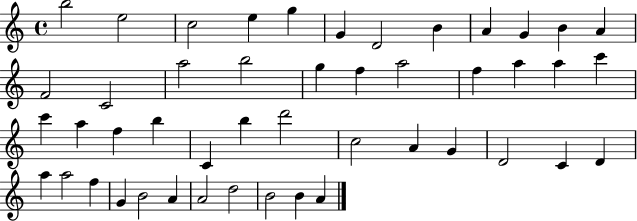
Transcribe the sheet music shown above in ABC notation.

X:1
T:
M:C
L:1/8
K:C
b4 e4 | c4 e2 g2 | G2 D4 B2 | A2 G2 B2 A2 |
F4 C4 | a4 b4 | g2 f2 a4 | f2 a2 a2 c'2 |
c'2 a2 f2 b2 | C2 b2 d'4 | c4 A2 G2 | D4 C2 D2 |
a2 a4 f2 | G2 B4 A2 | A4 d4 | B4 B2 A2 |]